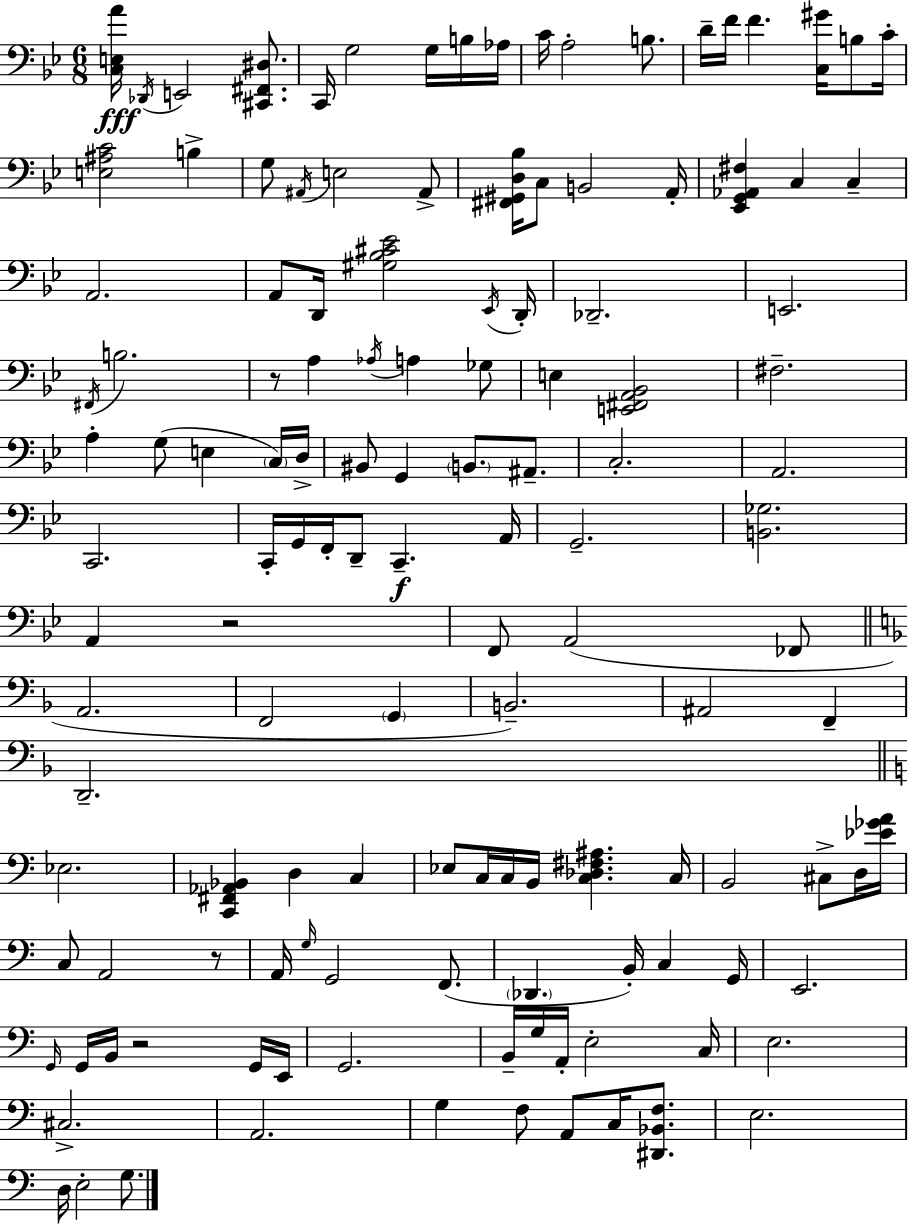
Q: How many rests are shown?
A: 4